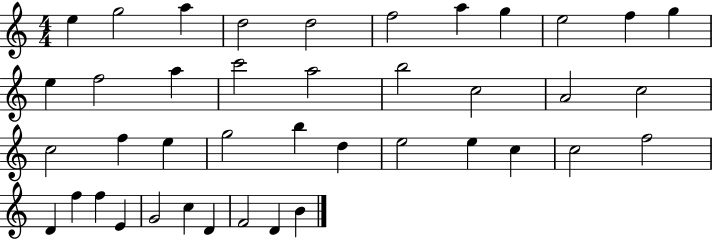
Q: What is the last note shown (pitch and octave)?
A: B4